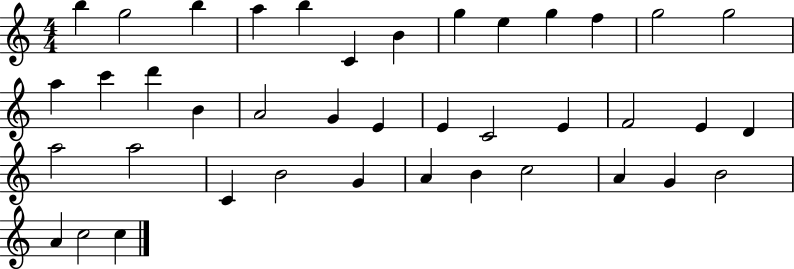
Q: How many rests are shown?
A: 0